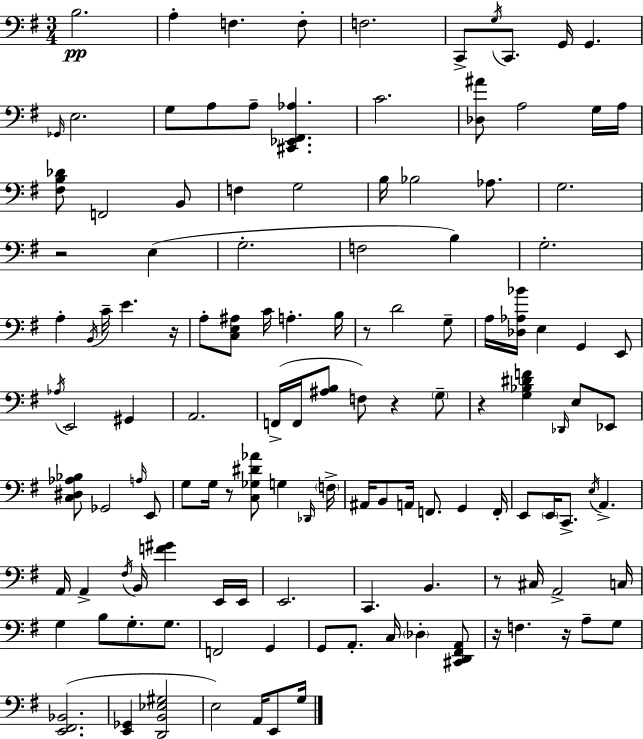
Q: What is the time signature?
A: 3/4